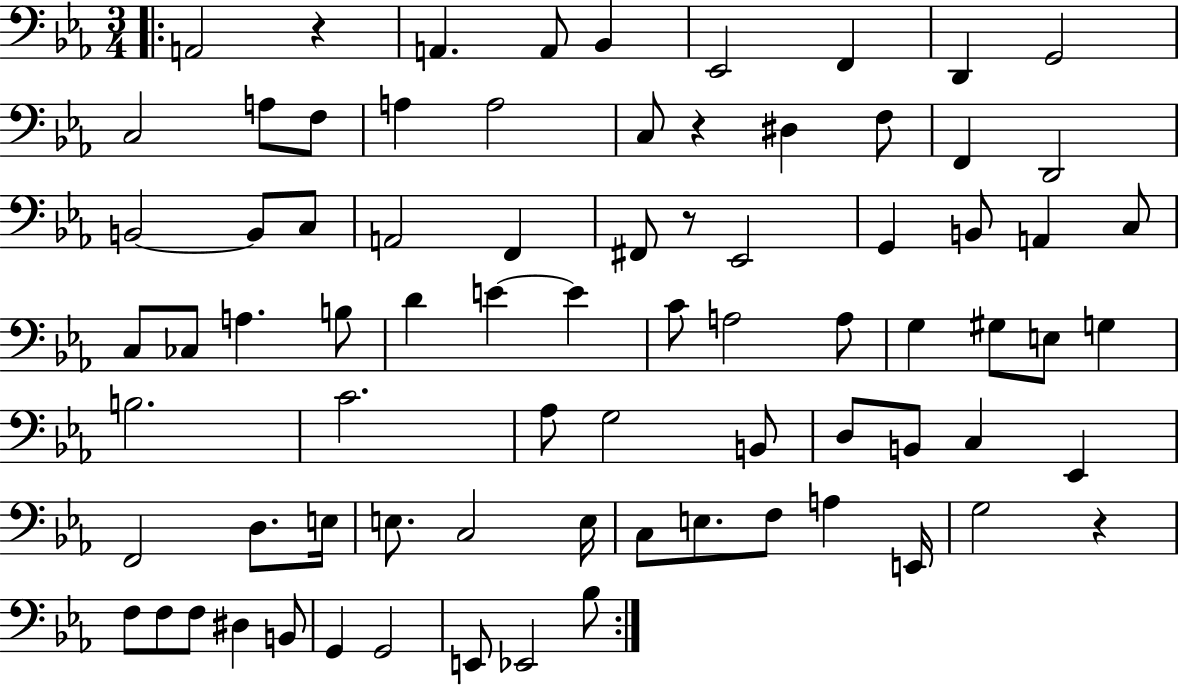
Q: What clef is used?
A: bass